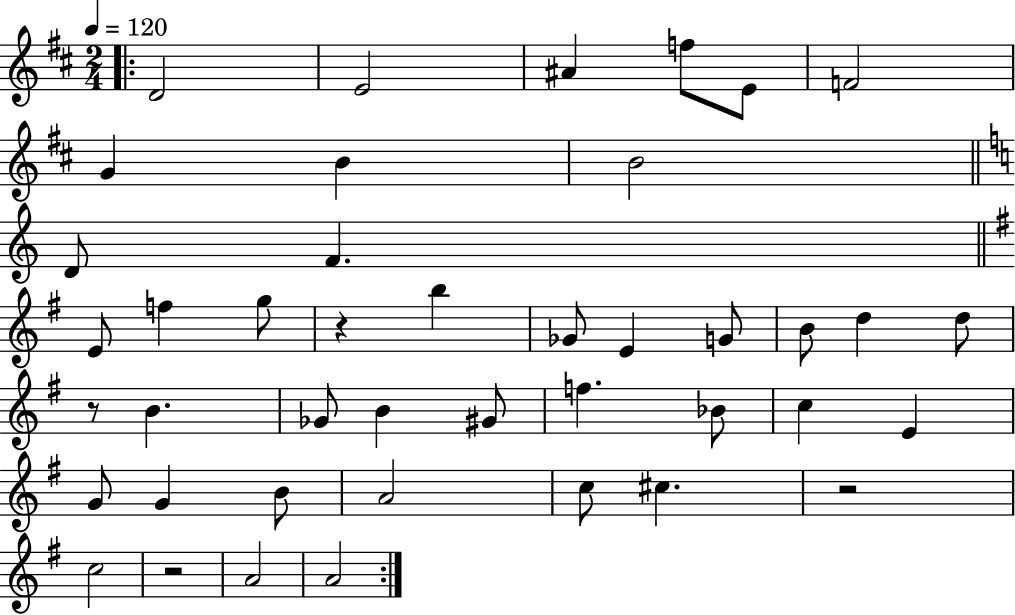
X:1
T:
M:2/4
L:1/8
Q:1/4=120
K:D
|: D4 | E4 | ^A2 =f E | =F4 |
G2 B2 | B4 ||
K:Am
D F3 ||
K:G
E =f2 g | z2 b2 | _G E2 =G | B d2 d |
z B3 | _G B2 ^G | =f3 _B | c2 E2 |
G G2 B | A4 | c ^c3 | z4 |
c4 | z4 | A4 | A4 :|